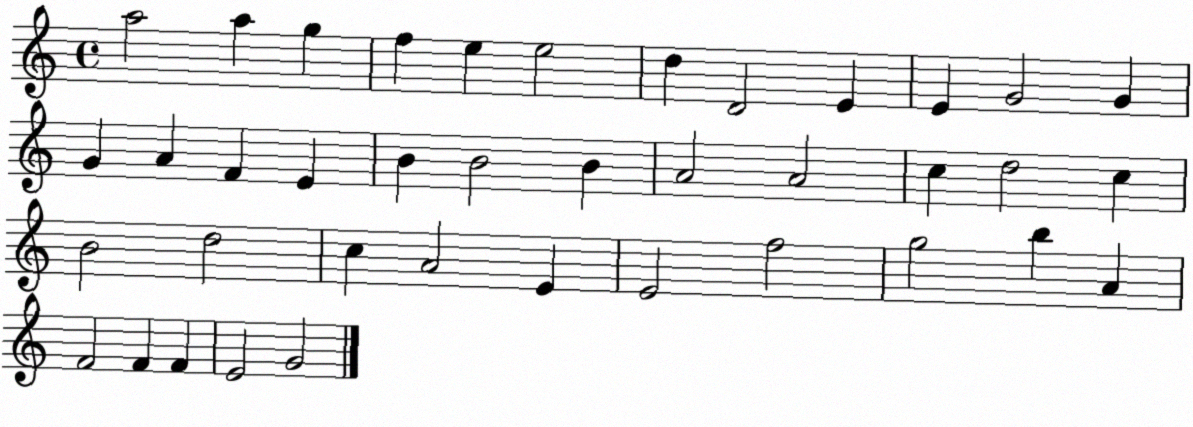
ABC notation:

X:1
T:
M:C
L:1/8
K:C
a4 a2 g2 | f2 e2 e4 | d2 D4 E2 | E2 G4 G2 |
G2 A2 F2 E2 | B2 B4 B2 | A4 A4 | c2 d4 c2 |
B4 d4 | c2 A4 E2 | E4 f4 | g4 b2 A2 |
F4 F2 F2 | E4 G4 |]